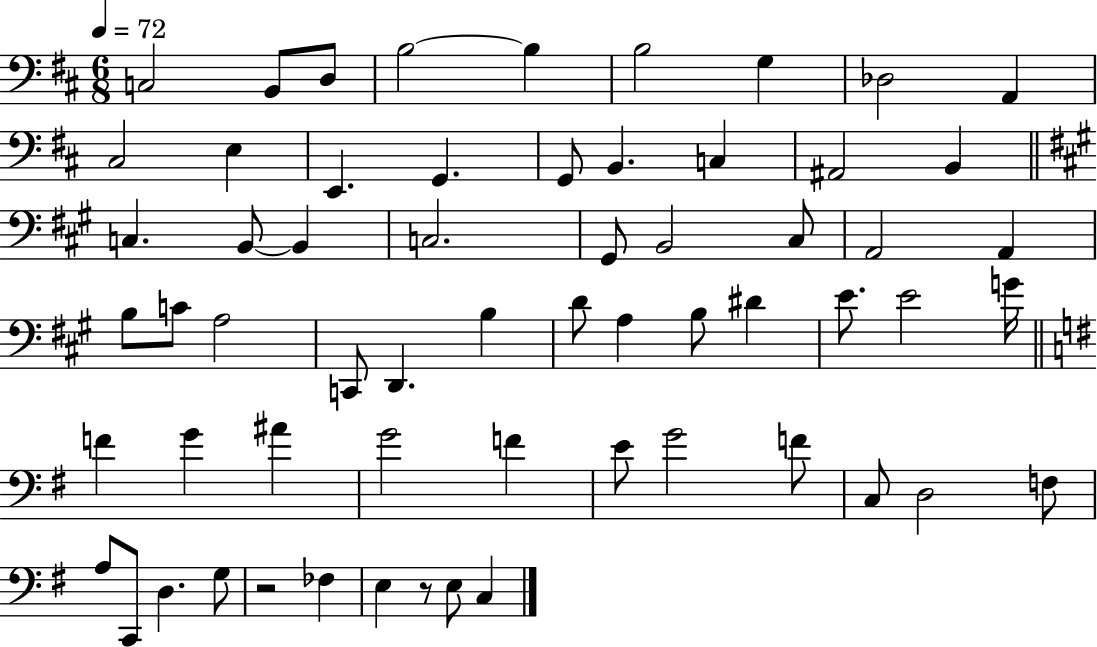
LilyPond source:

{
  \clef bass
  \numericTimeSignature
  \time 6/8
  \key d \major
  \tempo 4 = 72
  c2 b,8 d8 | b2~ b4 | b2 g4 | des2 a,4 | \break cis2 e4 | e,4. g,4. | g,8 b,4. c4 | ais,2 b,4 | \break \bar "||" \break \key a \major c4. b,8~ b,4 | c2. | gis,8 b,2 cis8 | a,2 a,4 | \break b8 c'8 a2 | c,8 d,4. b4 | d'8 a4 b8 dis'4 | e'8. e'2 g'16 | \break \bar "||" \break \key e \minor f'4 g'4 ais'4 | g'2 f'4 | e'8 g'2 f'8 | c8 d2 f8 | \break a8 c,8 d4. g8 | r2 fes4 | e4 r8 e8 c4 | \bar "|."
}